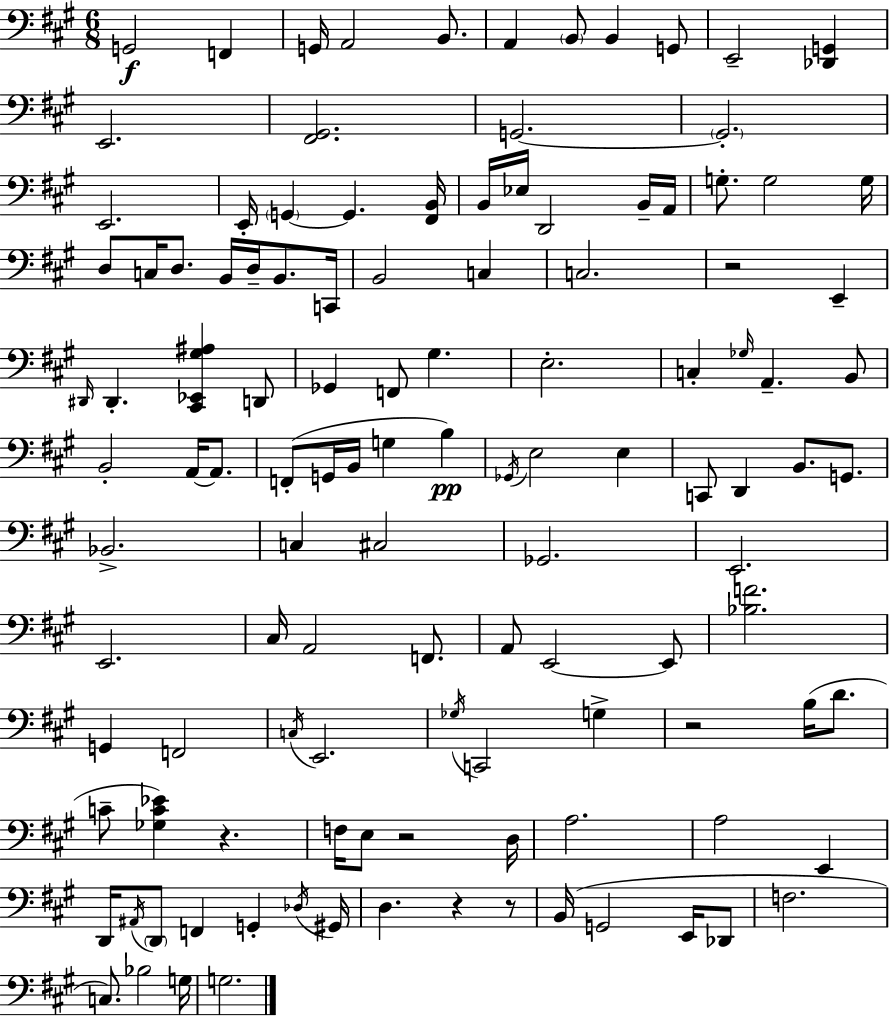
X:1
T:
M:6/8
L:1/8
K:A clef=bass
!f!=G,,4 =F,,2 | =G,,/2 A,,4 B,,3/2 | A,,2 B,, B,,2 =G,, | !tenuto!E,,4 [_D,,=G,,]2 |
E,,6 | [F,,G,,]6 | =G,,6- | .=G,,6 |
E,,6 | .E,,/2 =G,,2- =G,,3 [F,,B,,]/2 | B,,/2 _E,/2 D,,4 !tenuto!B,,/2 A,,/2 | .=G,3/2 =G,4 =G,/2 |
D, =C,/2 D,3/2 B,,/2 !tenuto!D,/2 B,,3/2 =C,,/2 | B,,4 =C,2 | =C,6 | z4 !tenuto!E,,2 |
{^D,,/2} .^D,,3 [C,,_E,,G,^A,]2 =D,, | _G,,2 =F,, ^G,3 | .E,6 | .=C,2 {_G,/2} !tenuto!A,,3 B,, |
.B,,4 A,,/2- A,,3/2 | (.=F,, =G,,/2 B,,/2 =G,2 !pp!B,2) | {/_G,,/2} E,4 E,2 | =C,, D,,2 B,,3/2 =G,,3/2 |
!accent!_B,,6 | =C,2 ^C,4 | _G,,6 | E,,6 |
E,,6 | C,/2 A,,4 =F,,3/2 | A,, E,,4- E,, | [_B,=F]6 |
=G,,2 =F,,4 | {/=C,/2} E,,6 | {/_G,/2} =C,,4 !accent!=G,2 | z4 (B,/2 D3/2 |
!tenuto!=C [_G,=C_E]2) z3 | =F,/2 E, z4 D,/2 | A,6 | A,4 E,,2 |
D,,/2 {/^A,,/2} D,, =F,,2 .=G,,2 {/_D,/2} ^G,,/2 | D,3 z2 z | (B,,/2 =G,,4 E,,/2 _D,, | =F,6 |
=C,3/2) _B,4 =G,/2 | =G,6 |]